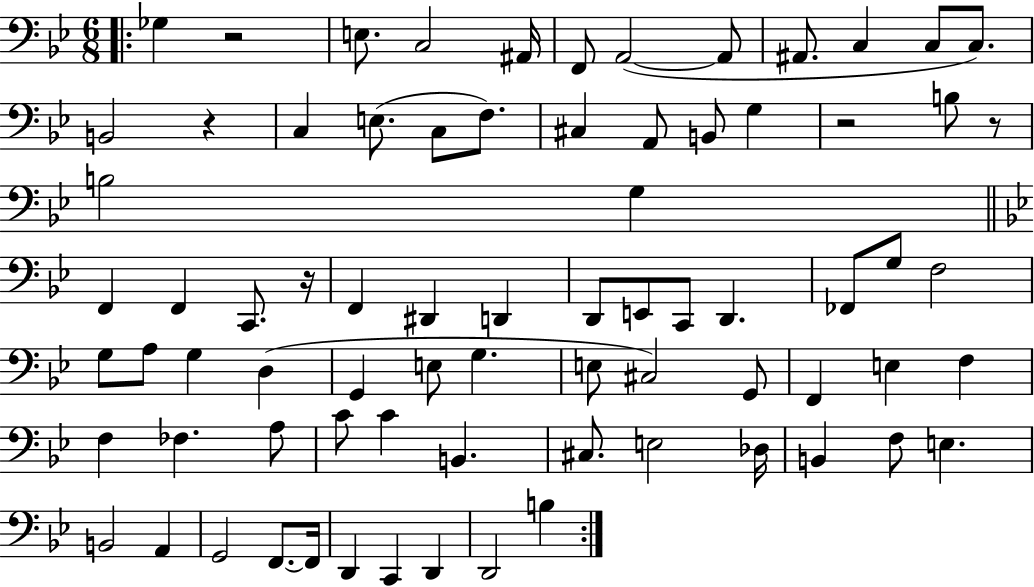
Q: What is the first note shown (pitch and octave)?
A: Gb3